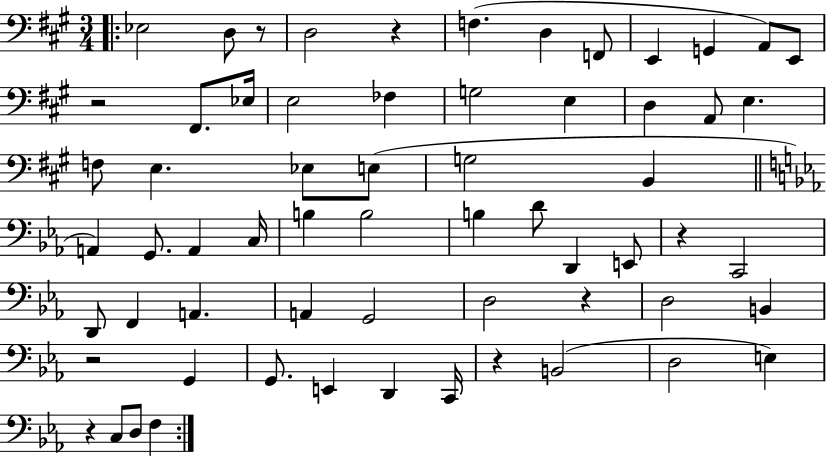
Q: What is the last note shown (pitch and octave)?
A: F3